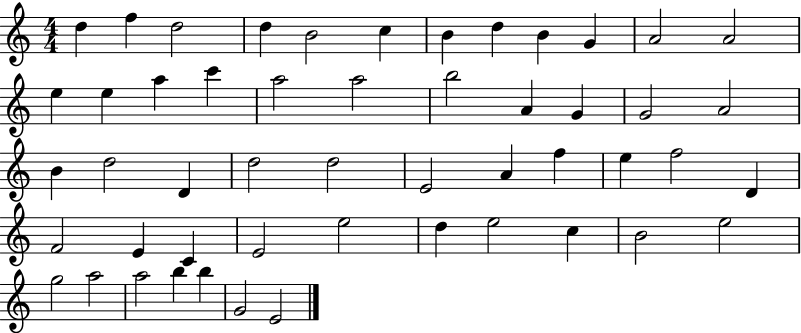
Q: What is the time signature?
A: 4/4